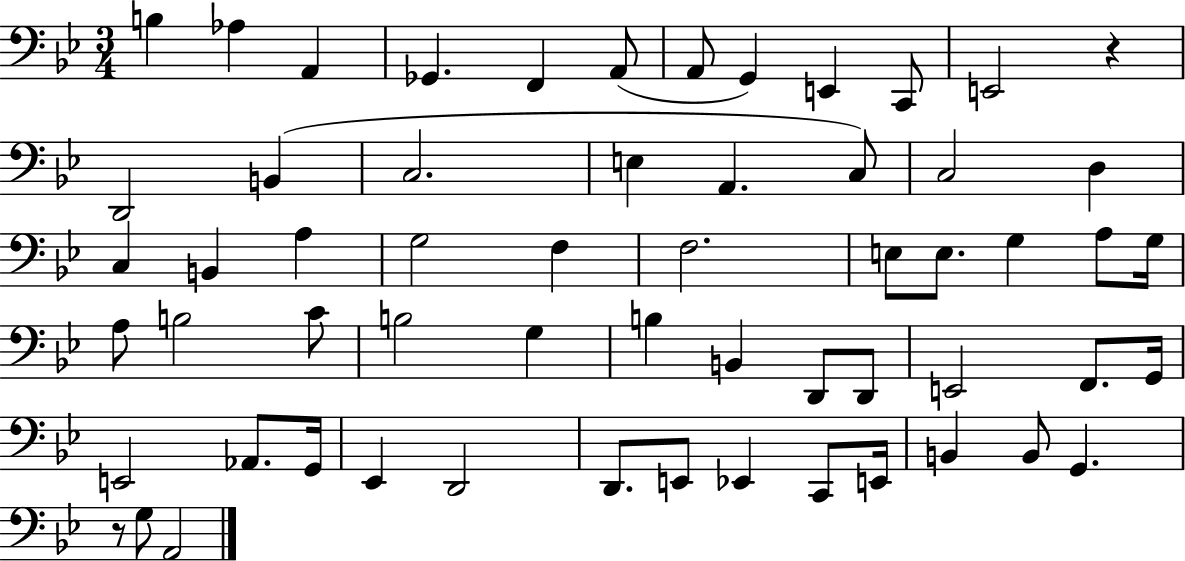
X:1
T:
M:3/4
L:1/8
K:Bb clef=bass
=B,2 _A,2 =A,,2 | _G,,3 F,,2 (A,, | A,, G,,2) =E,,2 C,, | =E,,4 z2 |
D,,4 (=B,,2 | C,6 | =E,2 A,,3 C,) | C,4 D,2 |
C,2 =B,,2 A,2 | G,4 F,2 | F,6 | =E, =E,3/2 G,2 A, G,/2 |
A, =B,4 C | =B,4 G,2 | =B,2 =B,,2 D,, D,, | =E,,4 F,,3/2 G,,/2 |
=E,,4 _A,,3/2 G,,/2 | E,,2 D,,4 | D,,3/2 =E,, _E,,2 C,, =E,,/2 | =B,,2 =B,, G,,3 |
z G, A,,4 |]